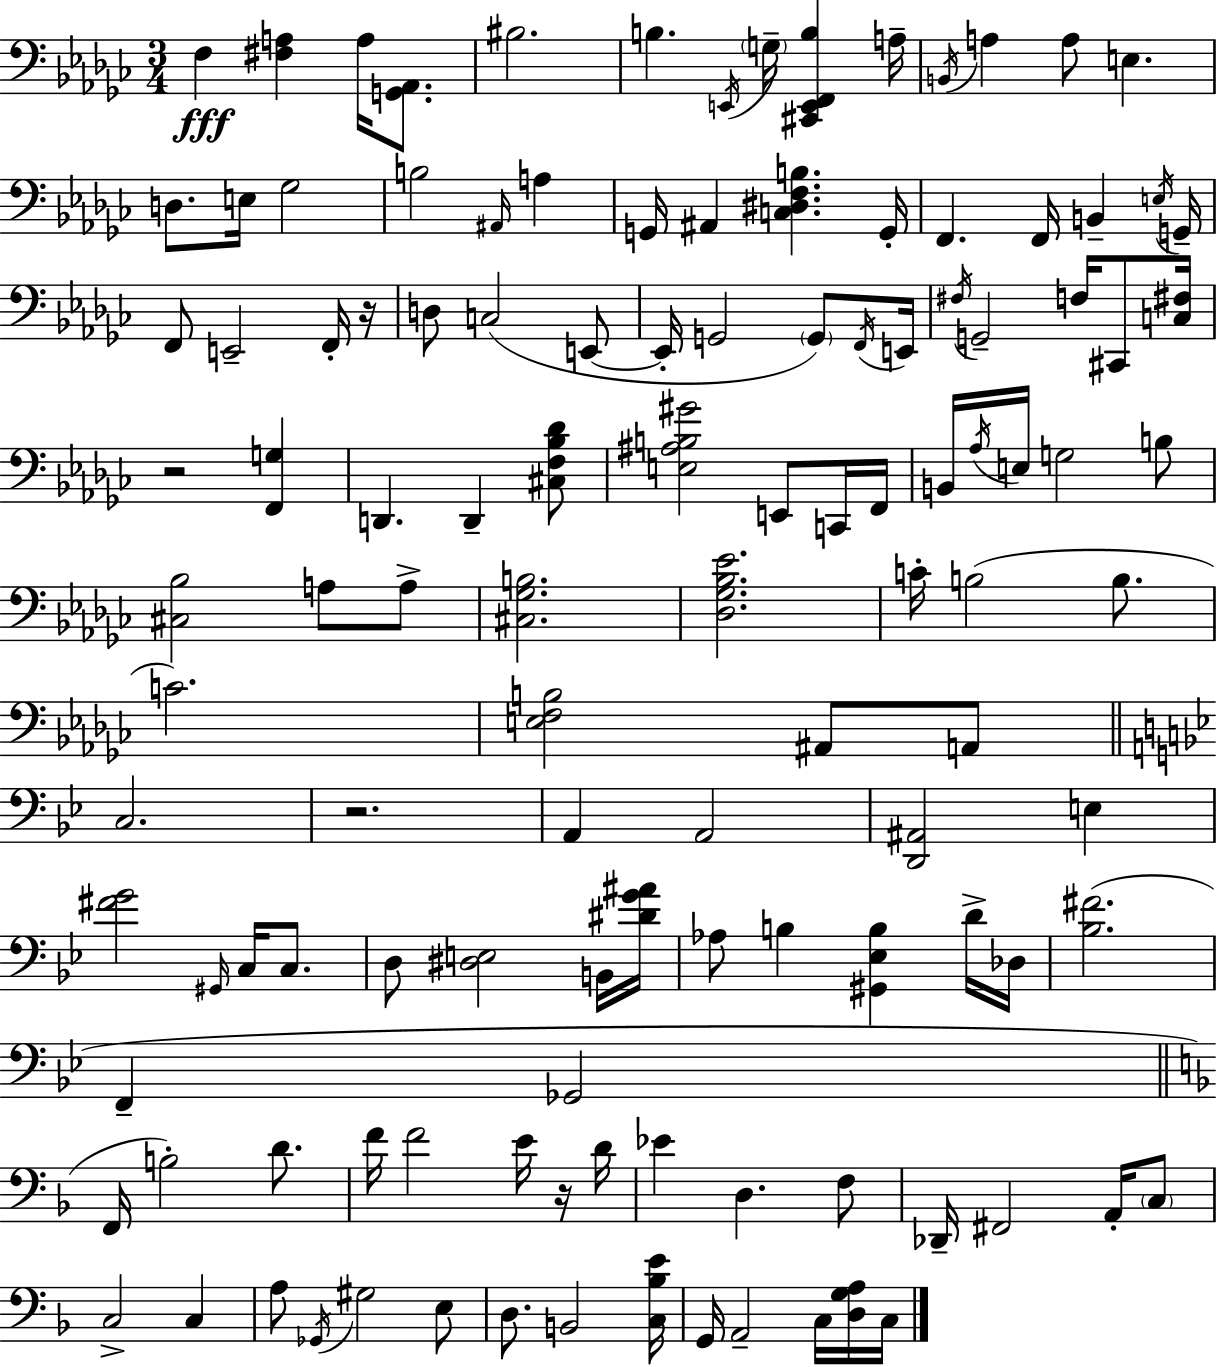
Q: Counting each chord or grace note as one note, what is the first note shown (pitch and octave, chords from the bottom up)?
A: F3